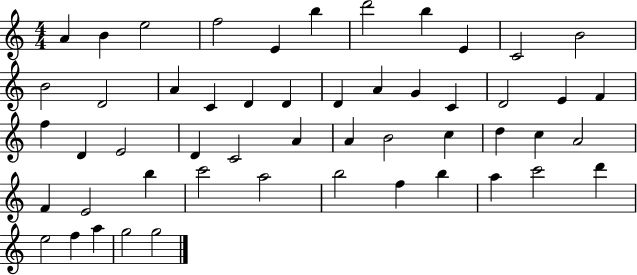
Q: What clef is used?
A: treble